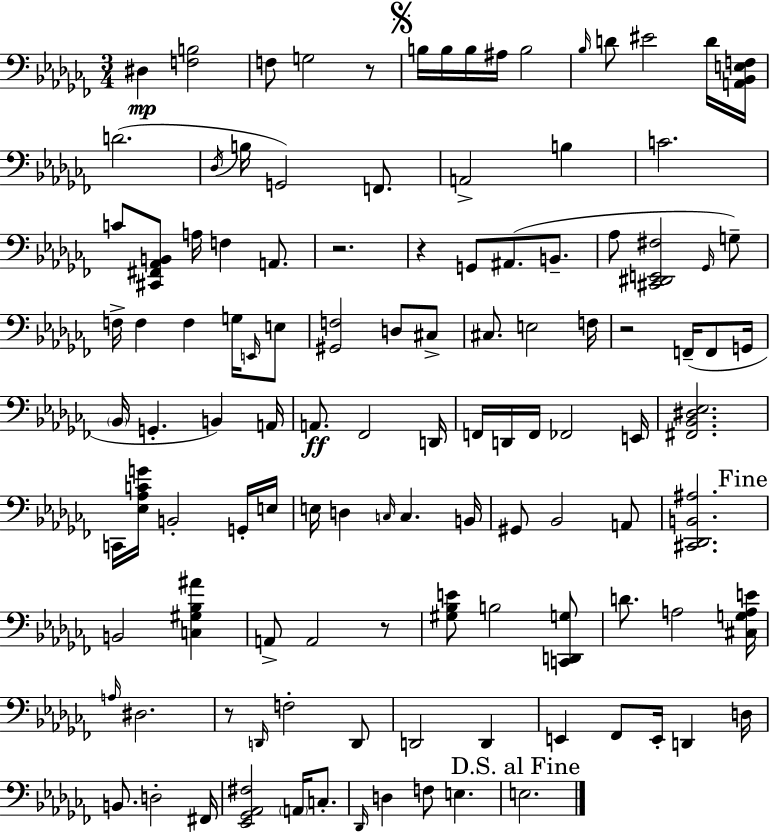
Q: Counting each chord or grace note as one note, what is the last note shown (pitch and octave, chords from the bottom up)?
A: E3